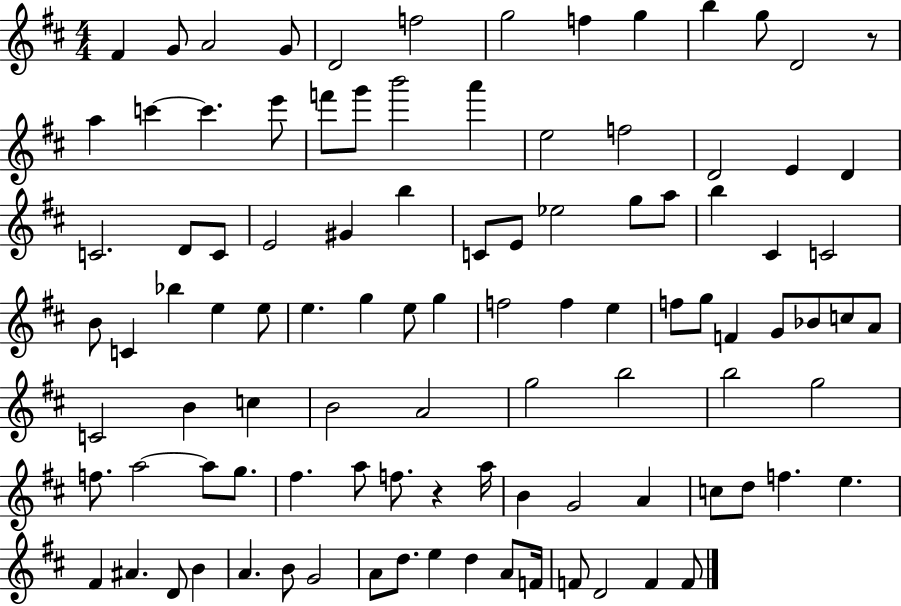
F#4/q G4/e A4/h G4/e D4/h F5/h G5/h F5/q G5/q B5/q G5/e D4/h R/e A5/q C6/q C6/q. E6/e F6/e G6/e B6/h A6/q E5/h F5/h D4/h E4/q D4/q C4/h. D4/e C4/e E4/h G#4/q B5/q C4/e E4/e Eb5/h G5/e A5/e B5/q C#4/q C4/h B4/e C4/q Bb5/q E5/q E5/e E5/q. G5/q E5/e G5/q F5/h F5/q E5/q F5/e G5/e F4/q G4/e Bb4/e C5/e A4/e C4/h B4/q C5/q B4/h A4/h G5/h B5/h B5/h G5/h F5/e. A5/h A5/e G5/e. F#5/q. A5/e F5/e. R/q A5/s B4/q G4/h A4/q C5/e D5/e F5/q. E5/q. F#4/q A#4/q. D4/e B4/q A4/q. B4/e G4/h A4/e D5/e. E5/q D5/q A4/e F4/s F4/e D4/h F4/q F4/e